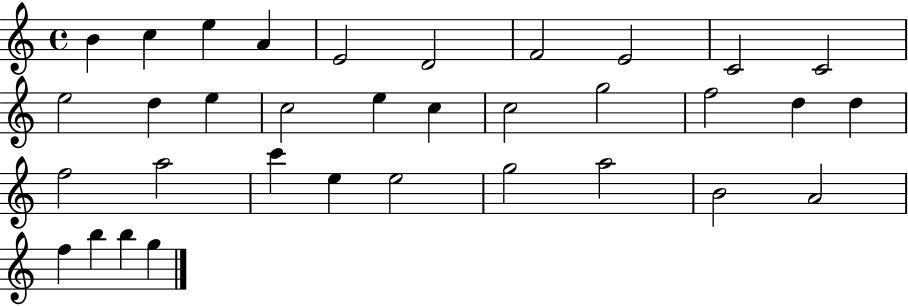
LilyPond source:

{
  \clef treble
  \time 4/4
  \defaultTimeSignature
  \key c \major
  b'4 c''4 e''4 a'4 | e'2 d'2 | f'2 e'2 | c'2 c'2 | \break e''2 d''4 e''4 | c''2 e''4 c''4 | c''2 g''2 | f''2 d''4 d''4 | \break f''2 a''2 | c'''4 e''4 e''2 | g''2 a''2 | b'2 a'2 | \break f''4 b''4 b''4 g''4 | \bar "|."
}